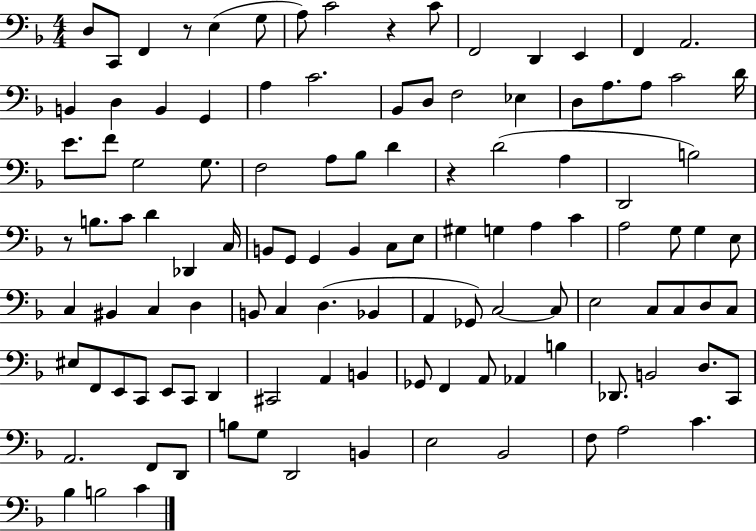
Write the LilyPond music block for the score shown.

{
  \clef bass
  \numericTimeSignature
  \time 4/4
  \key f \major
  d8 c,8 f,4 r8 e4( g8 | a8) c'2 r4 c'8 | f,2 d,4 e,4 | f,4 a,2. | \break b,4 d4 b,4 g,4 | a4 c'2. | bes,8 d8 f2 ees4 | d8 a8. a8 c'2 d'16 | \break e'8. f'8 g2 g8. | f2 a8 bes8 d'4 | r4 d'2( a4 | d,2 b2) | \break r8 b8. c'8 d'4 des,4 c16 | b,8 g,8 g,4 b,4 c8 e8 | gis4 g4 a4 c'4 | a2 g8 g4 e8 | \break c4 bis,4 c4 d4 | b,8 c4 d4.( bes,4 | a,4 ges,8) c2~ c8 | e2 c8 c8 d8 c8 | \break eis8 f,8 e,8 c,8 e,8 c,8 d,4 | cis,2 a,4 b,4 | ges,8 f,4 a,8 aes,4 b4 | des,8. b,2 d8. c,8 | \break a,2. f,8 d,8 | b8 g8 d,2 b,4 | e2 bes,2 | f8 a2 c'4. | \break bes4 b2 c'4 | \bar "|."
}